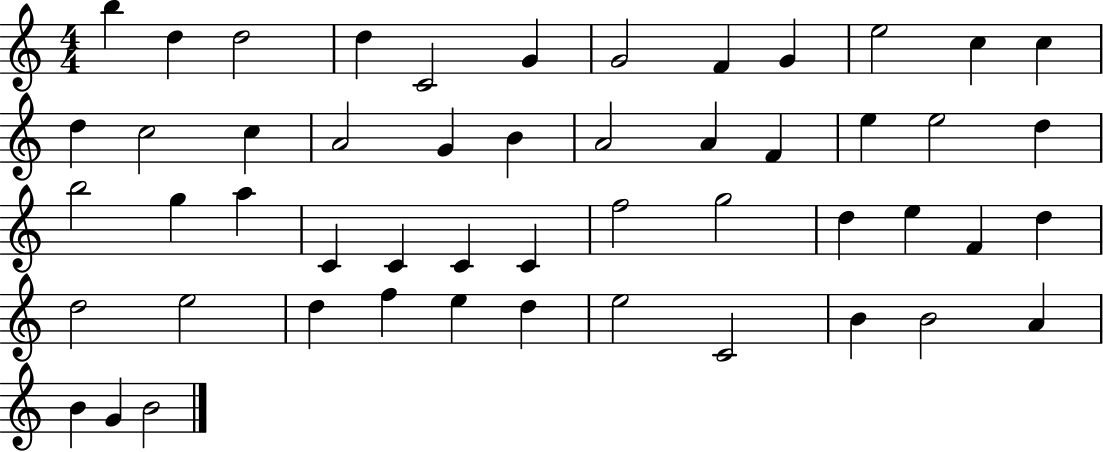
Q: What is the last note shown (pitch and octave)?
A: B4